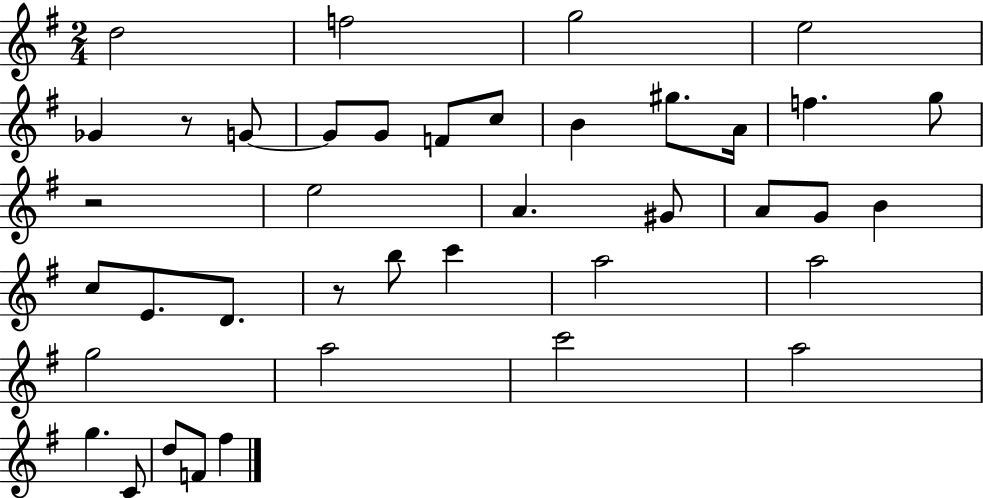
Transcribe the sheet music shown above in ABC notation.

X:1
T:
M:2/4
L:1/8
K:G
d4 | =f4 | g4 | e4 |
_G2 z =G- | G G =F c | B2 ^g3/2 A/2 | =f3 g |
z4 | e4 | A3 ^G | A G B2 |
c E3/2 D3/2 | z b c'2 | a4 | a4 |
g4 | a4 | c'4 | a4 |
g3 C | d =F ^f2 |]